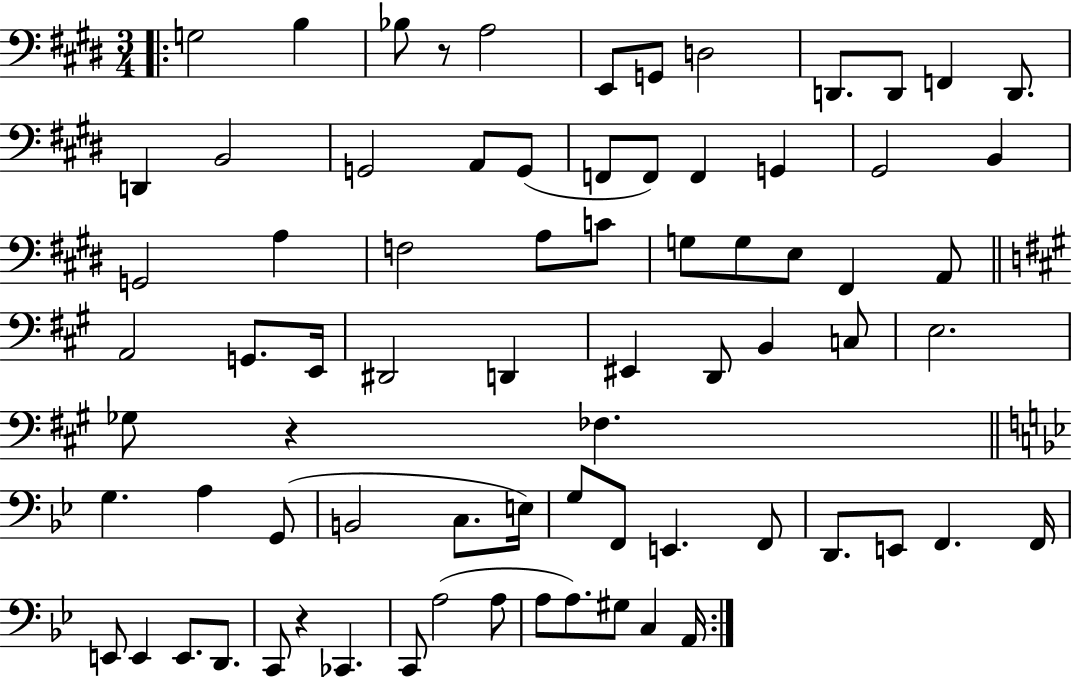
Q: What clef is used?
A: bass